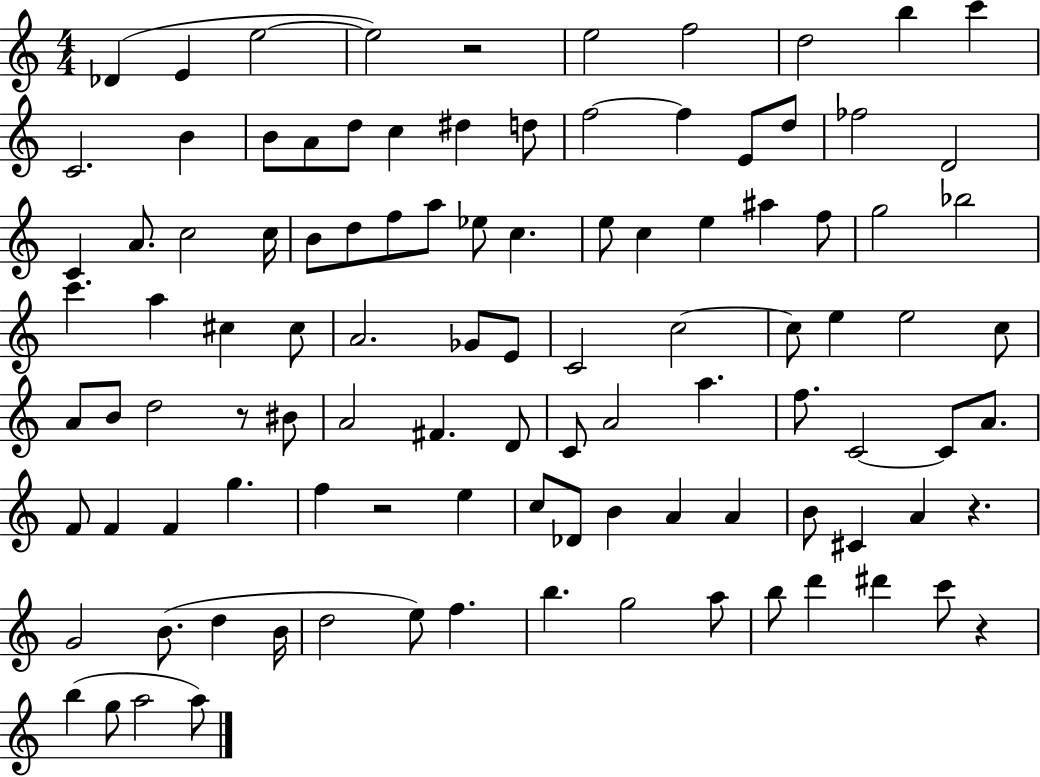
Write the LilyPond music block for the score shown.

{
  \clef treble
  \numericTimeSignature
  \time 4/4
  \key c \major
  des'4( e'4 e''2~ | e''2) r2 | e''2 f''2 | d''2 b''4 c'''4 | \break c'2. b'4 | b'8 a'8 d''8 c''4 dis''4 d''8 | f''2~ f''4 e'8 d''8 | fes''2 d'2 | \break c'4 a'8. c''2 c''16 | b'8 d''8 f''8 a''8 ees''8 c''4. | e''8 c''4 e''4 ais''4 f''8 | g''2 bes''2 | \break c'''4. a''4 cis''4 cis''8 | a'2. ges'8 e'8 | c'2 c''2~ | c''8 e''4 e''2 c''8 | \break a'8 b'8 d''2 r8 bis'8 | a'2 fis'4. d'8 | c'8 a'2 a''4. | f''8. c'2~ c'8 a'8. | \break f'8 f'4 f'4 g''4. | f''4 r2 e''4 | c''8 des'8 b'4 a'4 a'4 | b'8 cis'4 a'4 r4. | \break g'2 b'8.( d''4 b'16 | d''2 e''8) f''4. | b''4. g''2 a''8 | b''8 d'''4 dis'''4 c'''8 r4 | \break b''4( g''8 a''2 a''8) | \bar "|."
}